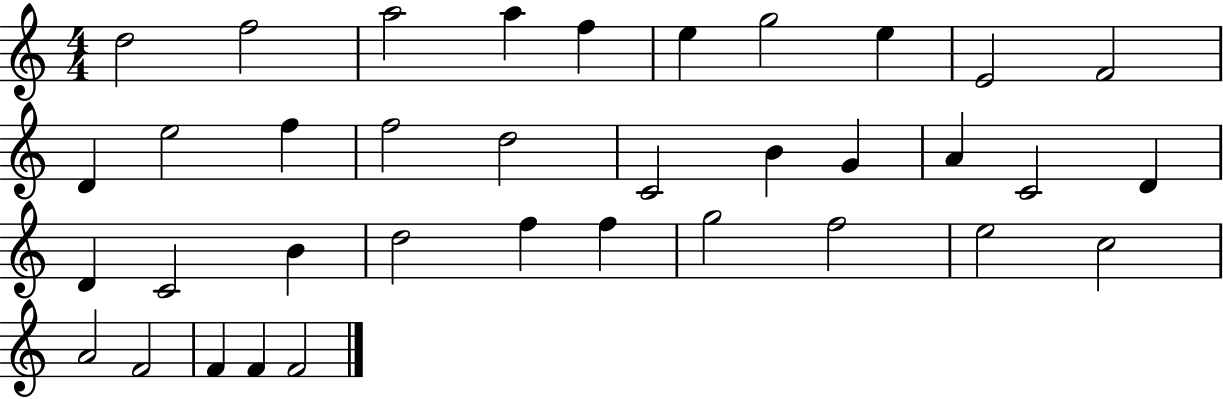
{
  \clef treble
  \numericTimeSignature
  \time 4/4
  \key c \major
  d''2 f''2 | a''2 a''4 f''4 | e''4 g''2 e''4 | e'2 f'2 | \break d'4 e''2 f''4 | f''2 d''2 | c'2 b'4 g'4 | a'4 c'2 d'4 | \break d'4 c'2 b'4 | d''2 f''4 f''4 | g''2 f''2 | e''2 c''2 | \break a'2 f'2 | f'4 f'4 f'2 | \bar "|."
}